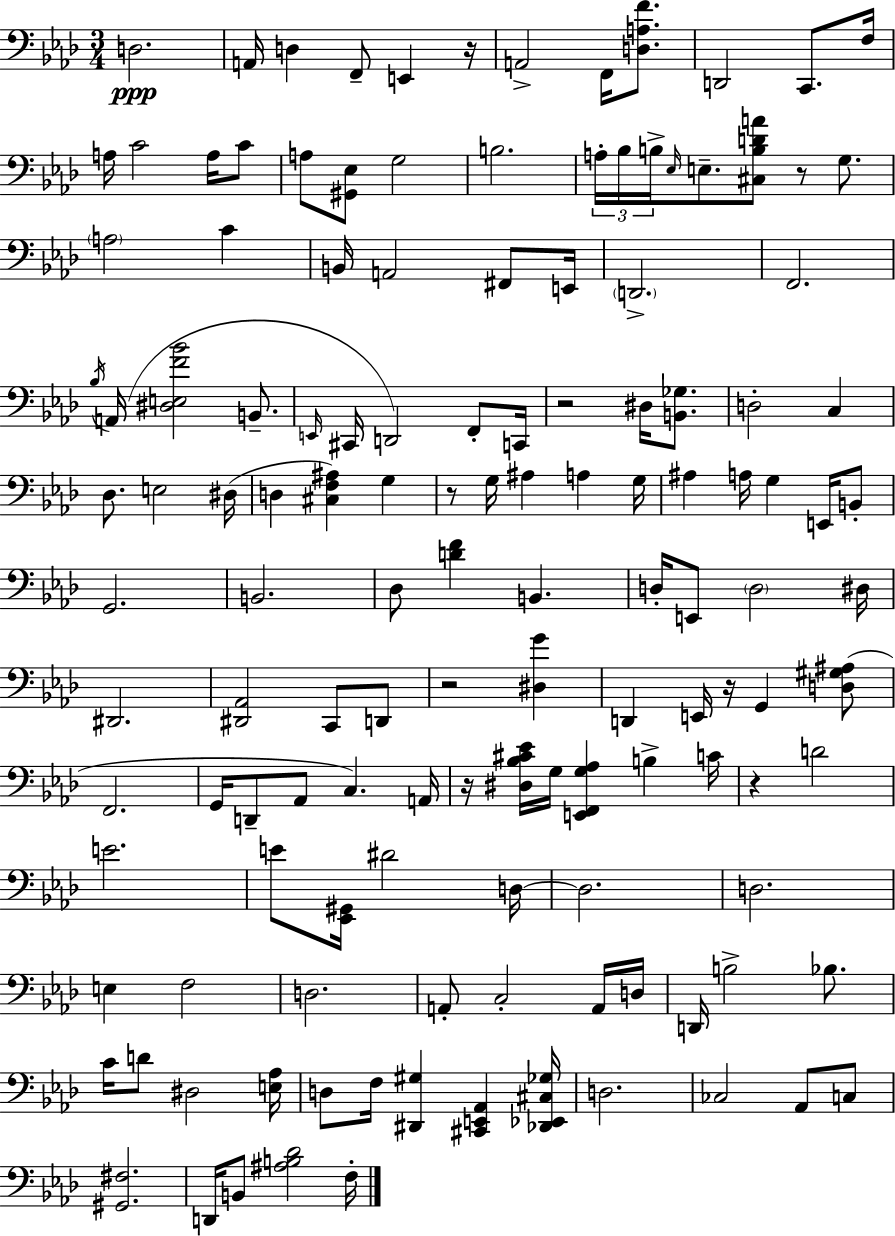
{
  \clef bass
  \numericTimeSignature
  \time 3/4
  \key aes \major
  d2.\ppp | a,16 d4 f,8-- e,4 r16 | a,2-> f,16 <d a f'>8. | d,2 c,8. f16 | \break a16 c'2 a16 c'8 | a8 <gis, ees>8 g2 | b2. | \tuplet 3/2 { a16-. bes16 b16-> } \grace { ees16 } e8.-- <cis b d' a'>8 r8 g8. | \break \parenthesize a2 c'4 | b,16 a,2 fis,8 e,16 | \parenthesize d,2.-> | f,2. | \break \acciaccatura { bes16 } a,16( <dis e f' bes'>2 b,8.-- | \grace { e,16 } cis,16 d,2) f,8-. c,16 | r2 dis16 <b, ges>8. | d2-. c4 | \break des8. e2 dis16( | d4 <cis f ais>4) g4 | r8 g16 ais4 a4 g16 | ais4 a16 g4 e,16 b,8-. | \break g,2. | b,2. | des8 <d' f'>4 b,4. | d16-. e,8 \parenthesize d2 dis16 | \break dis,2. | <dis, aes,>2 c,8 d,8 | r2 <dis g'>4 | d,4 e,16 r16 g,4 <d gis ais>8( | \break f,2. | g,16 d,8-- aes,8 c4.) a,16 | r16 <dis bes cis' ees'>16 g16 <e, f, g aes>4 b4-> c'16 | r4 d'2 | \break e'2. | e'8 <ees, gis,>16 dis'2 d16~ | d2. | d2. | \break e4 f2 | d2. | a,8-. c2-. a,16 d16 | d,16 b2-> bes8. | \break c'16 d'8 dis2 <e aes>16 | d8 f16 <dis, gis>4 <cis, e, aes,>4 <des, ees, cis ges>16 | d2. | ces2 aes,8 c8 | \break <gis, fis>2. | d,16 b,8 <ais b des'>2 f16-. | \bar "|."
}